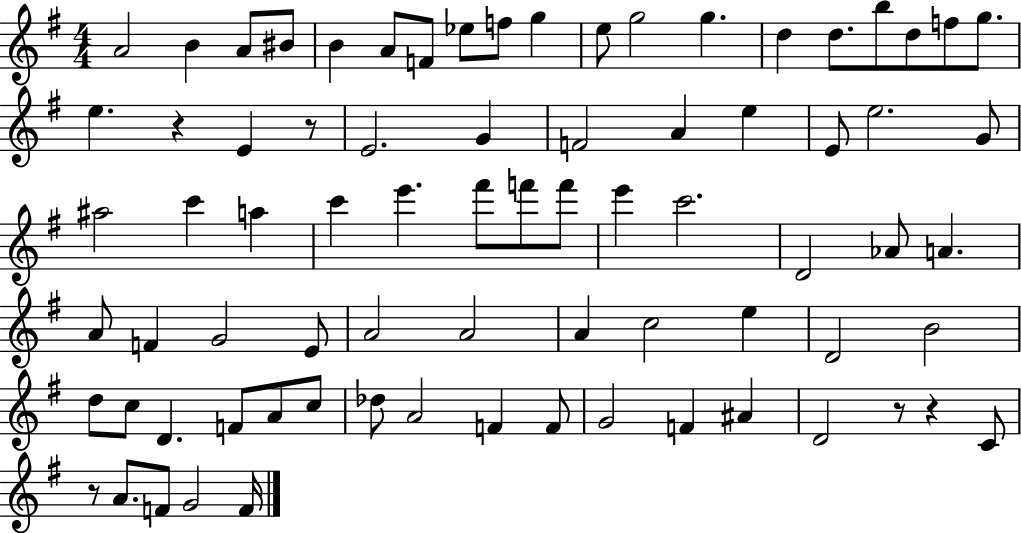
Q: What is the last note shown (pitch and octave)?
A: F4